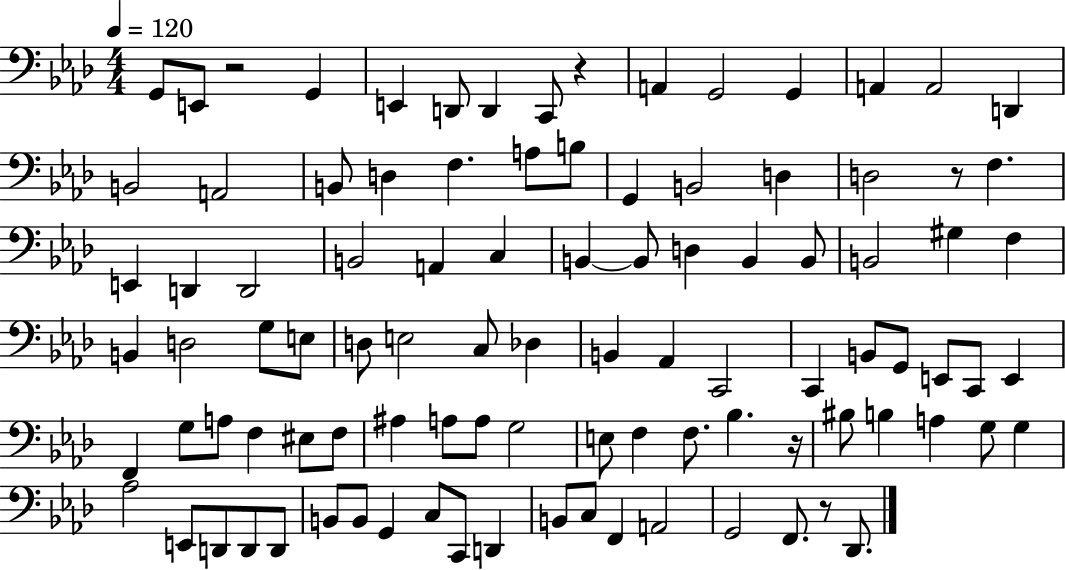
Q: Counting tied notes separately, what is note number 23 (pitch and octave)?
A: D3